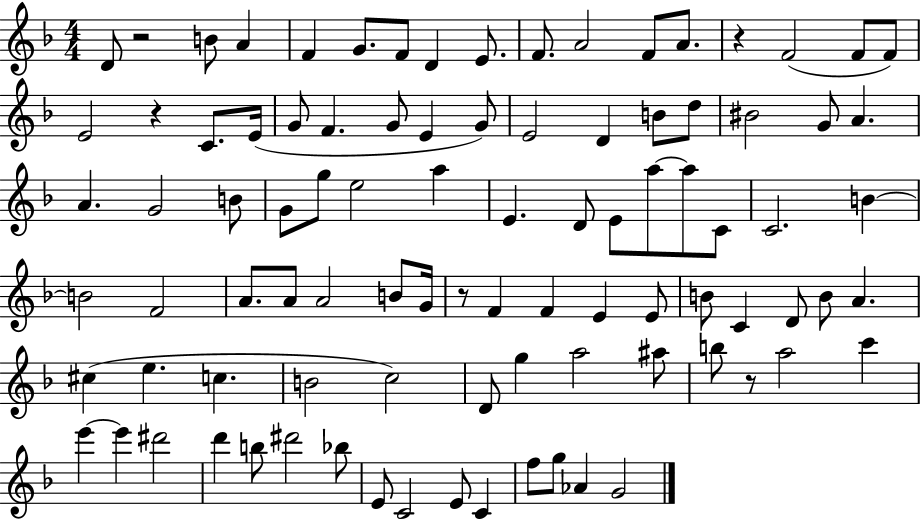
D4/e R/h B4/e A4/q F4/q G4/e. F4/e D4/q E4/e. F4/e. A4/h F4/e A4/e. R/q F4/h F4/e F4/e E4/h R/q C4/e. E4/s G4/e F4/q. G4/e E4/q G4/e E4/h D4/q B4/e D5/e B#4/h G4/e A4/q. A4/q. G4/h B4/e G4/e G5/e E5/h A5/q E4/q. D4/e E4/e A5/e A5/e C4/e C4/h. B4/q B4/h F4/h A4/e. A4/e A4/h B4/e G4/s R/e F4/q F4/q E4/q E4/e B4/e C4/q D4/e B4/e A4/q. C#5/q E5/q. C5/q. B4/h C5/h D4/e G5/q A5/h A#5/e B5/e R/e A5/h C6/q E6/q E6/q D#6/h D6/q B5/e D#6/h Bb5/e E4/e C4/h E4/e C4/q F5/e G5/e Ab4/q G4/h